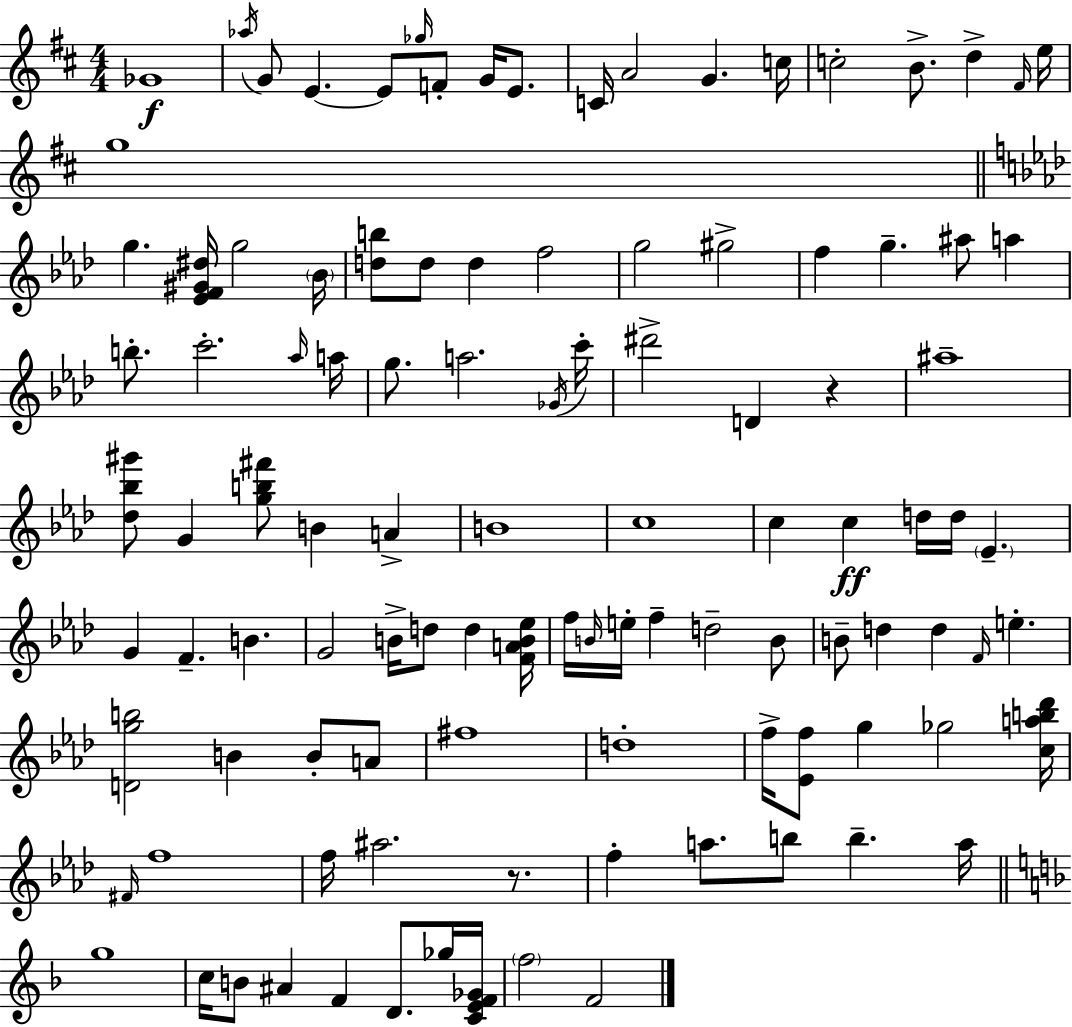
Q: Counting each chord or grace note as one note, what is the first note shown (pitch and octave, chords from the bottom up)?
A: Gb4